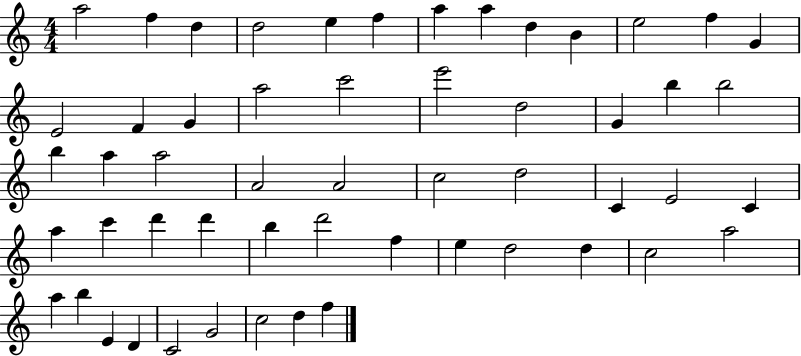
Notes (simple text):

A5/h F5/q D5/q D5/h E5/q F5/q A5/q A5/q D5/q B4/q E5/h F5/q G4/q E4/h F4/q G4/q A5/h C6/h E6/h D5/h G4/q B5/q B5/h B5/q A5/q A5/h A4/h A4/h C5/h D5/h C4/q E4/h C4/q A5/q C6/q D6/q D6/q B5/q D6/h F5/q E5/q D5/h D5/q C5/h A5/h A5/q B5/q E4/q D4/q C4/h G4/h C5/h D5/q F5/q